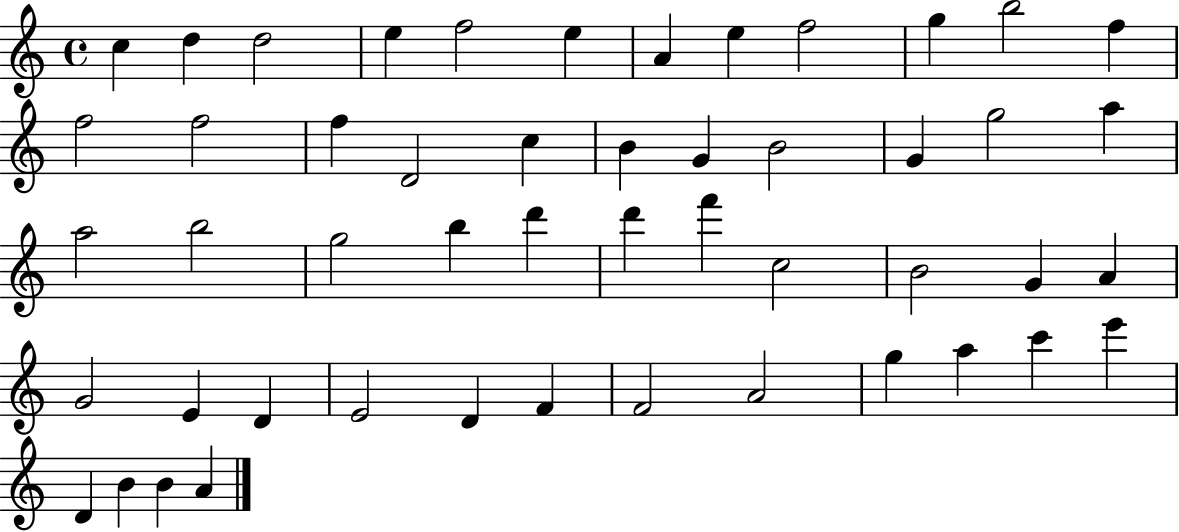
C5/q D5/q D5/h E5/q F5/h E5/q A4/q E5/q F5/h G5/q B5/h F5/q F5/h F5/h F5/q D4/h C5/q B4/q G4/q B4/h G4/q G5/h A5/q A5/h B5/h G5/h B5/q D6/q D6/q F6/q C5/h B4/h G4/q A4/q G4/h E4/q D4/q E4/h D4/q F4/q F4/h A4/h G5/q A5/q C6/q E6/q D4/q B4/q B4/q A4/q